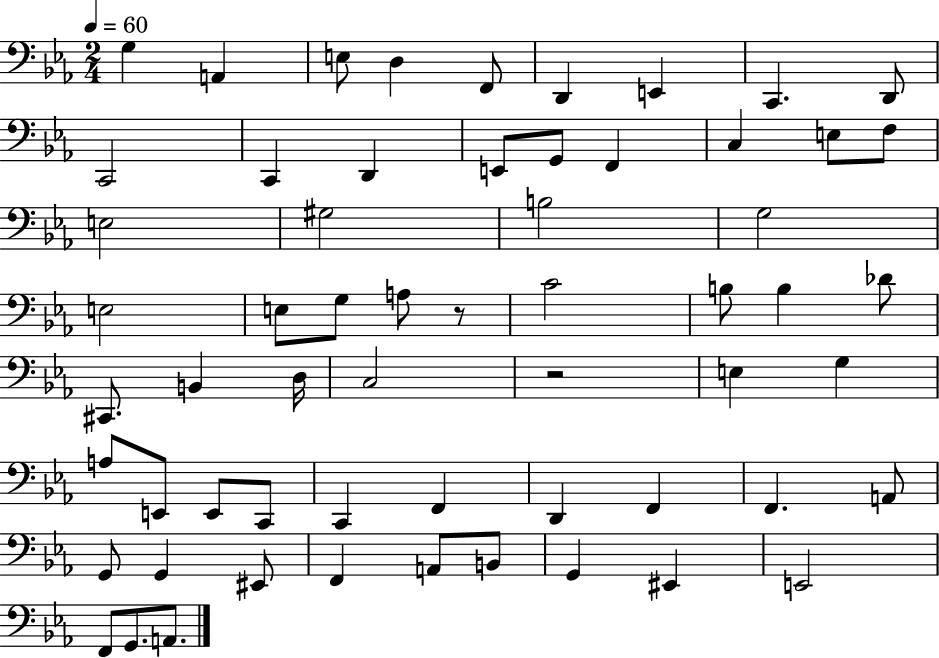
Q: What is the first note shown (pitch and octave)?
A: G3